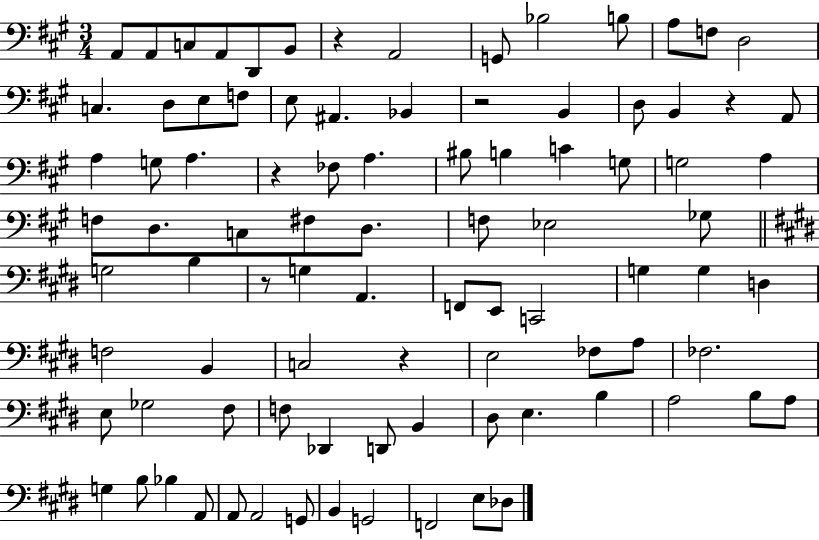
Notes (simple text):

A2/e A2/e C3/e A2/e D2/e B2/e R/q A2/h G2/e Bb3/h B3/e A3/e F3/e D3/h C3/q. D3/e E3/e F3/e E3/e A#2/q. Bb2/q R/h B2/q D3/e B2/q R/q A2/e A3/q G3/e A3/q. R/q Fb3/e A3/q. B#3/e B3/q C4/q G3/e G3/h A3/q F3/e D3/e. C3/e F#3/e D3/e. F3/e Eb3/h Gb3/e G3/h B3/q R/e G3/q A2/q. F2/e E2/e C2/h G3/q G3/q D3/q F3/h B2/q C3/h R/q E3/h Fb3/e A3/e Fb3/h. E3/e Gb3/h F#3/e F3/e Db2/q D2/e B2/q D#3/e E3/q. B3/q A3/h B3/e A3/e G3/q B3/e Bb3/q A2/e A2/e A2/h G2/e B2/q G2/h F2/h E3/e Db3/e